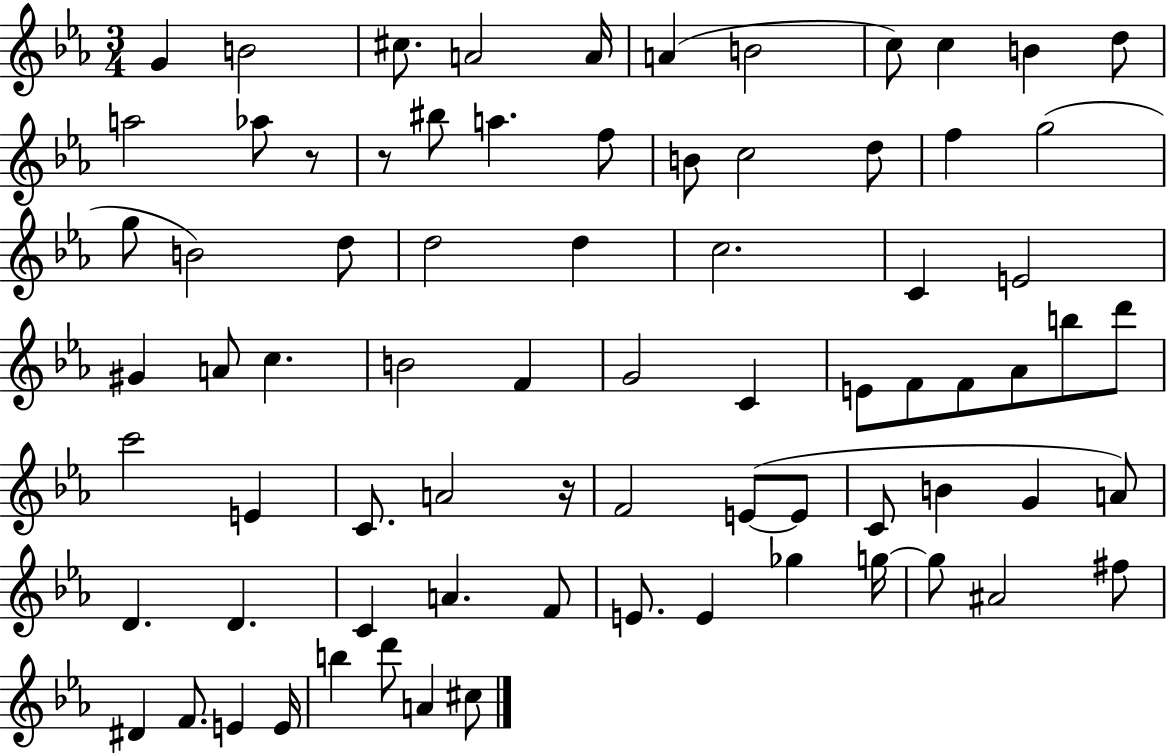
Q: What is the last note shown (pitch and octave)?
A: C#5